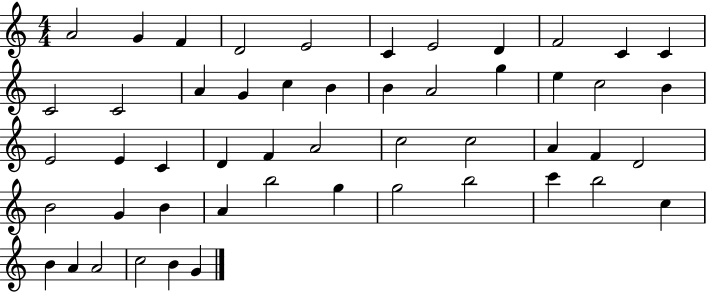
A4/h G4/q F4/q D4/h E4/h C4/q E4/h D4/q F4/h C4/q C4/q C4/h C4/h A4/q G4/q C5/q B4/q B4/q A4/h G5/q E5/q C5/h B4/q E4/h E4/q C4/q D4/q F4/q A4/h C5/h C5/h A4/q F4/q D4/h B4/h G4/q B4/q A4/q B5/h G5/q G5/h B5/h C6/q B5/h C5/q B4/q A4/q A4/h C5/h B4/q G4/q